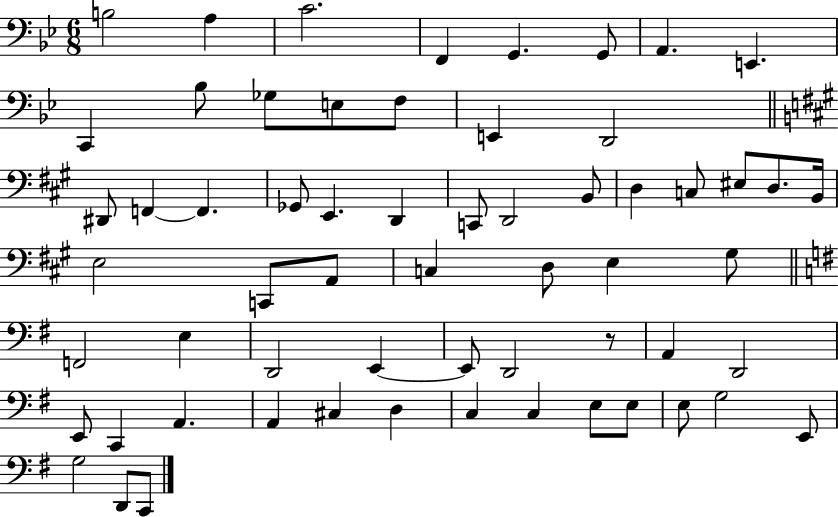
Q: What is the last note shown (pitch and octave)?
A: C2